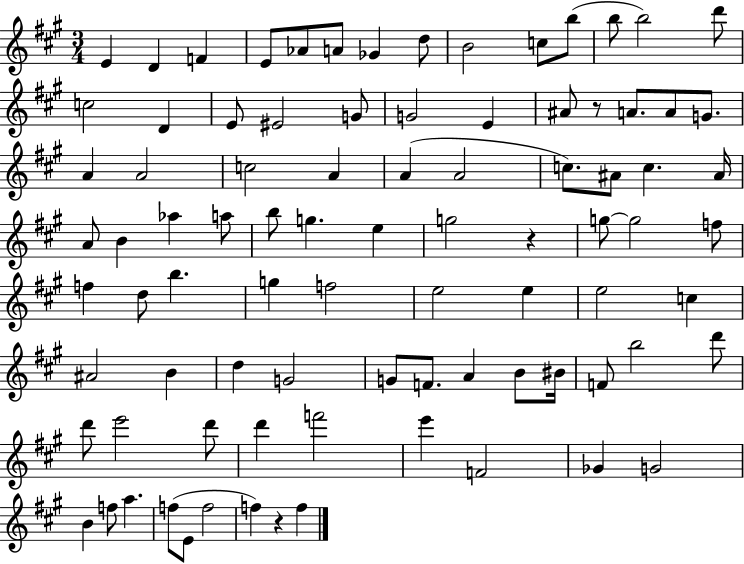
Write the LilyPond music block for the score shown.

{
  \clef treble
  \numericTimeSignature
  \time 3/4
  \key a \major
  e'4 d'4 f'4 | e'8 aes'8 a'8 ges'4 d''8 | b'2 c''8 b''8( | b''8 b''2) d'''8 | \break c''2 d'4 | e'8 eis'2 g'8 | g'2 e'4 | ais'8 r8 a'8. a'8 g'8. | \break a'4 a'2 | c''2 a'4 | a'4( a'2 | c''8.) ais'8 c''4. ais'16 | \break a'8 b'4 aes''4 a''8 | b''8 g''4. e''4 | g''2 r4 | g''8~ g''2 f''8 | \break f''4 d''8 b''4. | g''4 f''2 | e''2 e''4 | e''2 c''4 | \break ais'2 b'4 | d''4 g'2 | g'8 f'8. a'4 b'8 bis'16 | f'8 b''2 d'''8 | \break d'''8 e'''2 d'''8 | d'''4 f'''2 | e'''4 f'2 | ges'4 g'2 | \break b'4 f''8 a''4. | f''8( e'8 f''2 | f''4) r4 f''4 | \bar "|."
}